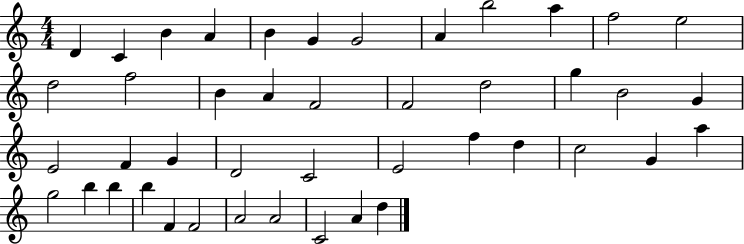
D4/q C4/q B4/q A4/q B4/q G4/q G4/h A4/q B5/h A5/q F5/h E5/h D5/h F5/h B4/q A4/q F4/h F4/h D5/h G5/q B4/h G4/q E4/h F4/q G4/q D4/h C4/h E4/h F5/q D5/q C5/h G4/q A5/q G5/h B5/q B5/q B5/q F4/q F4/h A4/h A4/h C4/h A4/q D5/q